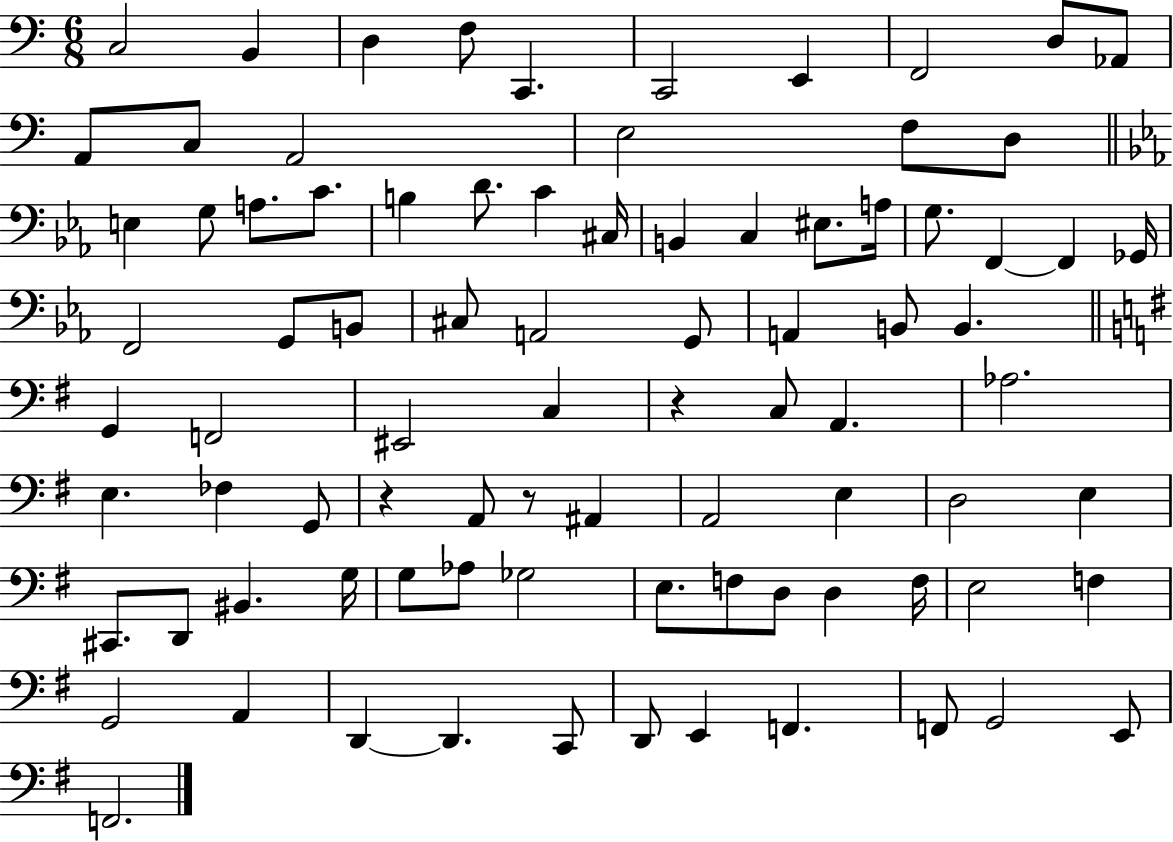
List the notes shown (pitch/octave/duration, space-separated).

C3/h B2/q D3/q F3/e C2/q. C2/h E2/q F2/h D3/e Ab2/e A2/e C3/e A2/h E3/h F3/e D3/e E3/q G3/e A3/e. C4/e. B3/q D4/e. C4/q C#3/s B2/q C3/q E#3/e. A3/s G3/e. F2/q F2/q Gb2/s F2/h G2/e B2/e C#3/e A2/h G2/e A2/q B2/e B2/q. G2/q F2/h E#2/h C3/q R/q C3/e A2/q. Ab3/h. E3/q. Fb3/q G2/e R/q A2/e R/e A#2/q A2/h E3/q D3/h E3/q C#2/e. D2/e B#2/q. G3/s G3/e Ab3/e Gb3/h E3/e. F3/e D3/e D3/q F3/s E3/h F3/q G2/h A2/q D2/q D2/q. C2/e D2/e E2/q F2/q. F2/e G2/h E2/e F2/h.